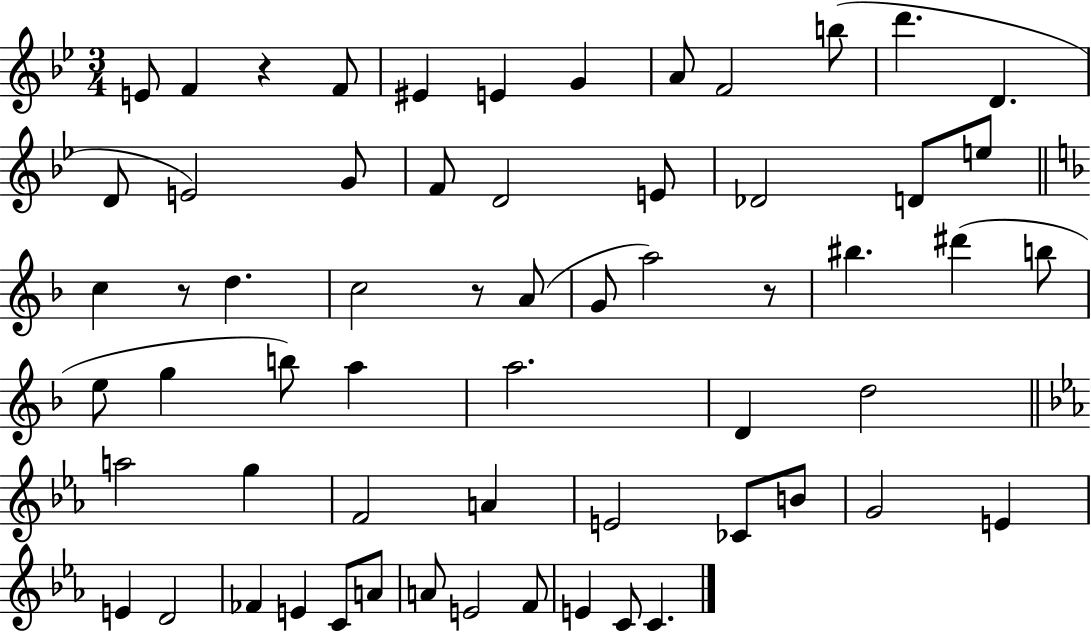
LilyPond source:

{
  \clef treble
  \numericTimeSignature
  \time 3/4
  \key bes \major
  e'8 f'4 r4 f'8 | eis'4 e'4 g'4 | a'8 f'2 b''8( | d'''4. d'4. | \break d'8 e'2) g'8 | f'8 d'2 e'8 | des'2 d'8 e''8 | \bar "||" \break \key d \minor c''4 r8 d''4. | c''2 r8 a'8( | g'8 a''2) r8 | bis''4. dis'''4( b''8 | \break e''8 g''4 b''8) a''4 | a''2. | d'4 d''2 | \bar "||" \break \key ees \major a''2 g''4 | f'2 a'4 | e'2 ces'8 b'8 | g'2 e'4 | \break e'4 d'2 | fes'4 e'4 c'8 a'8 | a'8 e'2 f'8 | e'4 c'8 c'4. | \break \bar "|."
}